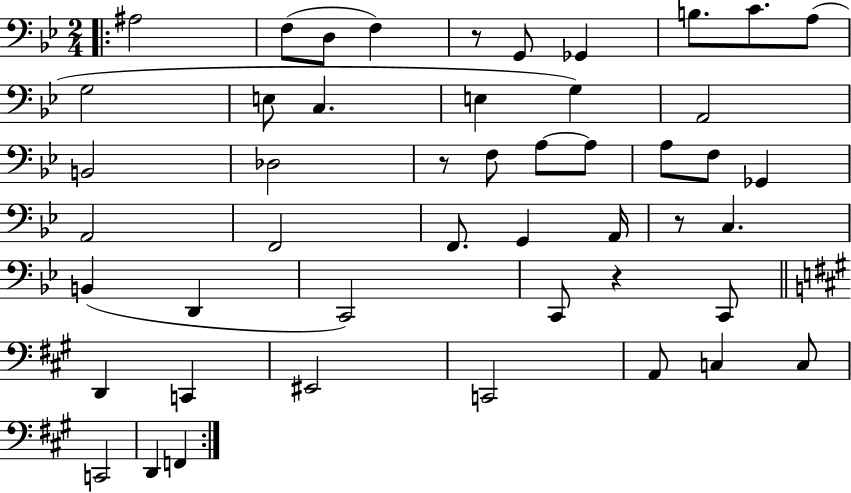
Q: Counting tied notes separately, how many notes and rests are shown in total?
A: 48